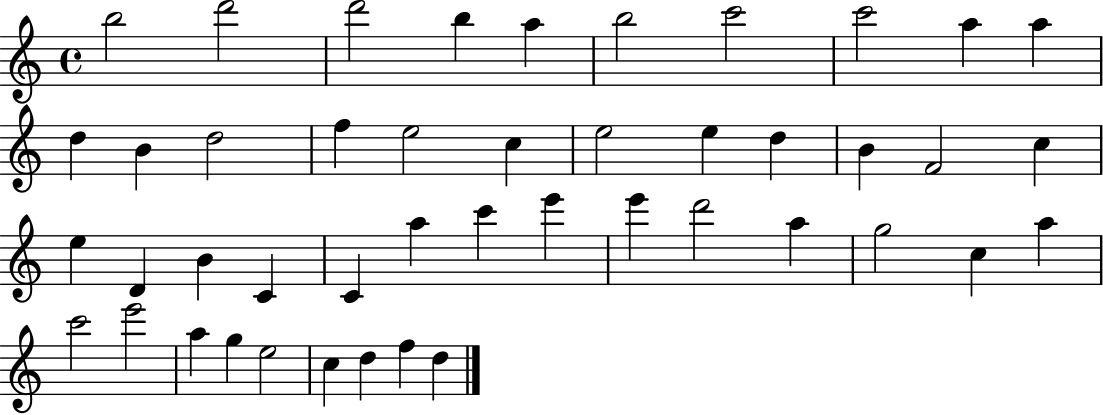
B5/h D6/h D6/h B5/q A5/q B5/h C6/h C6/h A5/q A5/q D5/q B4/q D5/h F5/q E5/h C5/q E5/h E5/q D5/q B4/q F4/h C5/q E5/q D4/q B4/q C4/q C4/q A5/q C6/q E6/q E6/q D6/h A5/q G5/h C5/q A5/q C6/h E6/h A5/q G5/q E5/h C5/q D5/q F5/q D5/q